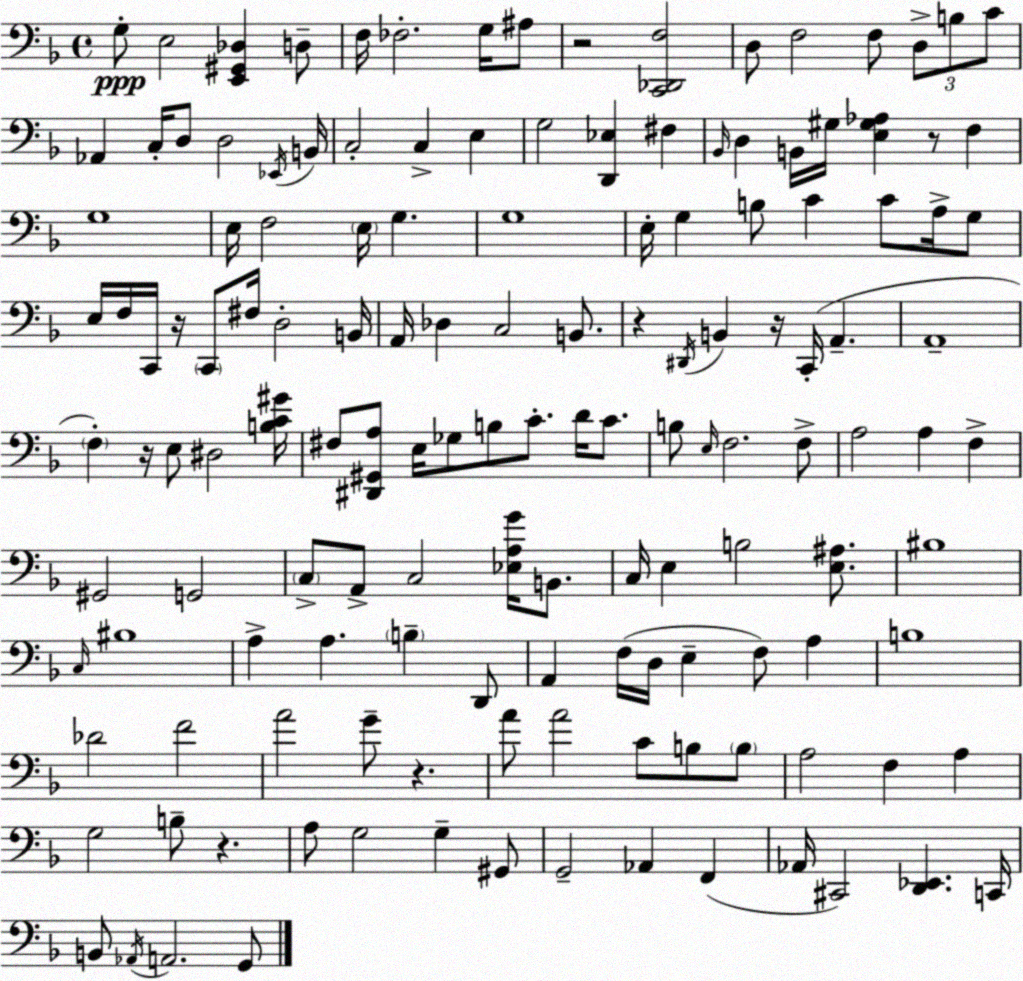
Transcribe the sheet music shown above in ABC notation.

X:1
T:
M:C
L:1/8
K:F clef=bass
!ppp!.G, E,4 [E,,^G,,_D,]2 !tenuto!=D, | F,/2 ._F,6 G,/2 ^A, | z4 [C,,_D,,F,]4 | D, F,4 F, (3!accent!D, =B, C |
_A,,2 .C,/2 D, D,4 {/_E,,/2} =B,,/2 | .C,4 !accent!C,2 E,2 | G,4 [D,,_E,]2 ^F,2 | {B,,/2} D,2 =B,,/2 ^G,/2 [E,^G,_A,]2 z F,2 |
G,8 | E,/2 F,4 E,/2 G,3 | G,8 | .E,/2 G,2 =B, C2 C !accent!A,/2 G, |
E,/2 F,/2 C,,/2 z/2 C,, ^F,/2 .D,4 =B,,/2 | A,,/2 _D,2 C,4 =B,,3/2 | z2 {/^D,,/2} =B,,2 z/2 (.C,,/2 !tenuto!A,,3 | !tenuto!A,,8 |
.F,2) z/2 E, ^D,4 [=B,C^G]/2 | ^F, [^D,,^G,,A,] E,/2 _G, =B, .C3/2 =D/2 C3/2 | =B, {E,/2} F,6 !accent!F, | A,4 A,2 !accent!F,2 |
^G,,4 =G,,4 | !accent!C, !accent!A,, C,4 [_E,A,G]/2 =B,,3/2 | C,/2 E,2 =B,4 [E,^A,]3/2 | ^B,8 |
{C,/2} ^B,8 | !accent!A,2 A,3 !tenuto!=B,2 D,, | A,,2 (F,/2 D,/2 !tenuto!E,2 F,) A,2 | =B,8 |
_D4 F4 | A4 !tenuto!G z3 | A A4 C =B, =B, | A,4 F,2 A,2 |
G,4 !tenuto!=B, z3 | A, G,4 !tenuto!G,2 ^G,, | !tenuto!G,,4 _A,,2 (F,,2 | _A,,/2 ^C,,4) [D,,_E,,]3 =C,,/2 |
=B,, {/_A,,/2} =A,,6 G,, |]